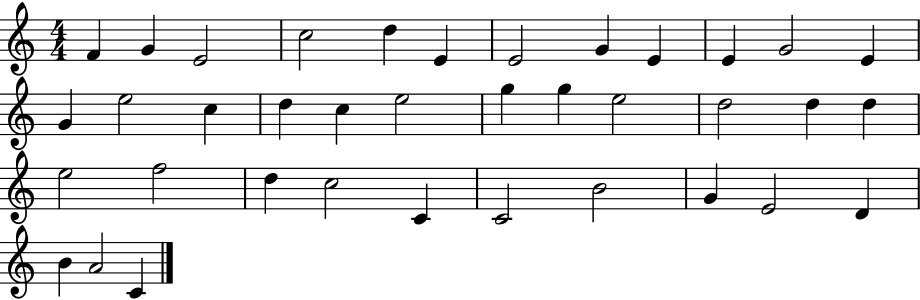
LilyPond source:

{
  \clef treble
  \numericTimeSignature
  \time 4/4
  \key c \major
  f'4 g'4 e'2 | c''2 d''4 e'4 | e'2 g'4 e'4 | e'4 g'2 e'4 | \break g'4 e''2 c''4 | d''4 c''4 e''2 | g''4 g''4 e''2 | d''2 d''4 d''4 | \break e''2 f''2 | d''4 c''2 c'4 | c'2 b'2 | g'4 e'2 d'4 | \break b'4 a'2 c'4 | \bar "|."
}